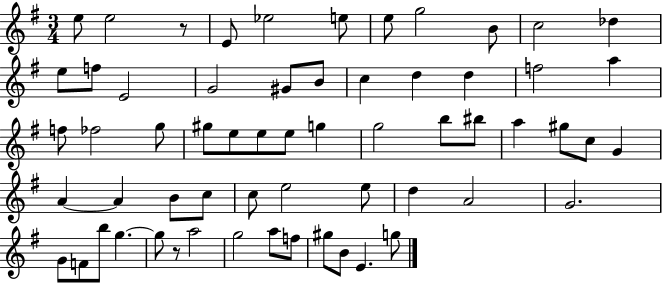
{
  \clef treble
  \numericTimeSignature
  \time 3/4
  \key g \major
  e''8 e''2 r8 | e'8 ees''2 e''8 | e''8 g''2 b'8 | c''2 des''4 | \break e''8 f''8 e'2 | g'2 gis'8 b'8 | c''4 d''4 d''4 | f''2 a''4 | \break f''8 fes''2 g''8 | gis''8 e''8 e''8 e''8 g''4 | g''2 b''8 bis''8 | a''4 gis''8 c''8 g'4 | \break a'4~ a'4 b'8 c''8 | c''8 e''2 e''8 | d''4 a'2 | g'2. | \break g'8 f'8 b''8 g''4.~ | g''8 r8 a''2 | g''2 a''8 f''8 | gis''8 b'8 e'4. g''8 | \break \bar "|."
}